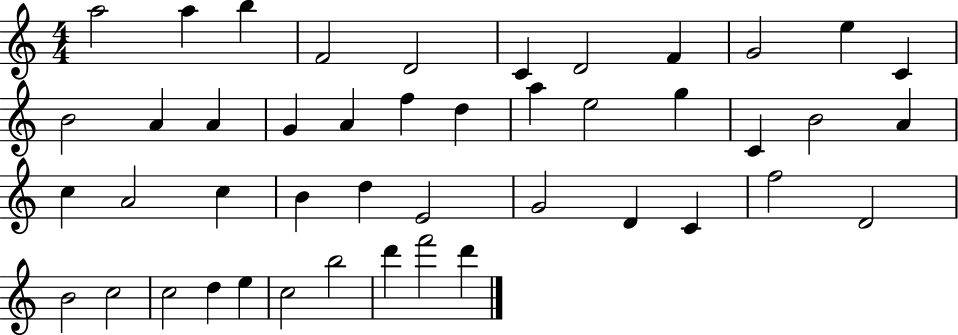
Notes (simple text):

A5/h A5/q B5/q F4/h D4/h C4/q D4/h F4/q G4/h E5/q C4/q B4/h A4/q A4/q G4/q A4/q F5/q D5/q A5/q E5/h G5/q C4/q B4/h A4/q C5/q A4/h C5/q B4/q D5/q E4/h G4/h D4/q C4/q F5/h D4/h B4/h C5/h C5/h D5/q E5/q C5/h B5/h D6/q F6/h D6/q